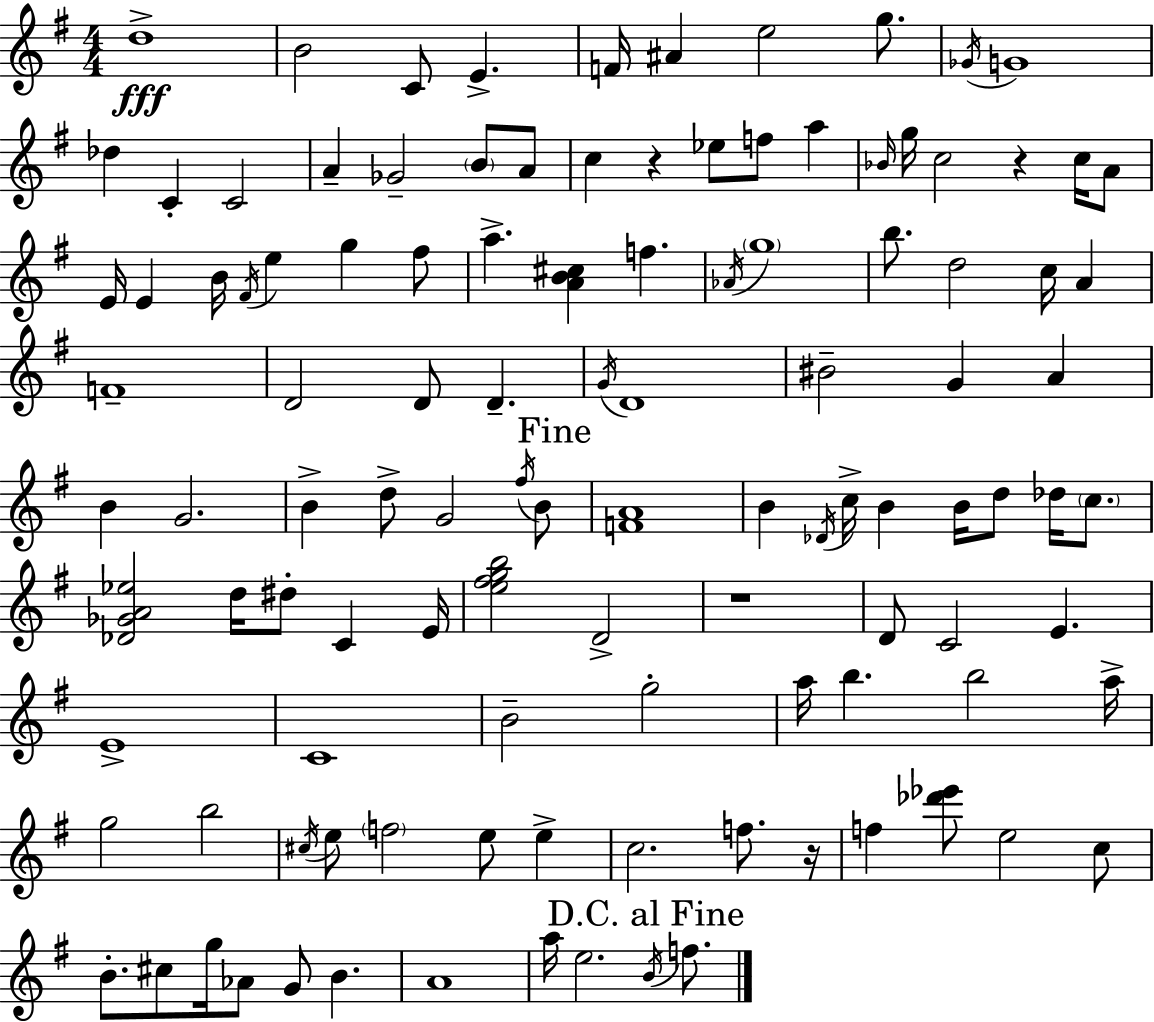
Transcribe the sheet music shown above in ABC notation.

X:1
T:
M:4/4
L:1/8
K:G
!fff!!accent!d8 | B4 C !accent!E3 | =F/2 ^A2 e4 g3/2 | {/_G/2} =G8 |
_d2 .C2 C4 | !tenuto!A2 !tenuto!_G4 B A | c2 z2 _e =f a2 | {_B/2} g/2 c4 z2 c/2 A |
E/2 E2 B/2 {/F/2} e2 g2 f | !accent!a3 [AB^c]2 =f3 | {/_A/2} g8 | b3/2 d4 c/2 A2 |
!tenuto!=F8 | D4 D !tenuto!D3 | {/G/2} D8 | !tenuto!^B4 G2 A2 |
B2 G6 | !accent!B2 !accent!d G4 {/f/2} B "^Fine"| [=FA]8 | B2 {/_D/2} !accent!c/2 B2 B/2 =d _d/2 c3/2 |
[_D_GA_e]4 =d/2 .^d C2 =E/2 | [efgb]4 !accent!D4 | z8 | D C4 E3 |
!accent!E8 | C8 | !tenuto!B4 .g4 | a/2 b3 b4 !accent!a/2 |
g4 b4 | {/^c/2} e =f4 e !accent!e2 | c6 =f3/2 z/2 | =f2 [_d'_e'] =e4 c |
.B3/2 ^c g/2 _A G B3 | A8 | a/2 e6 {/B/2} =f3/2 "^D.C. al Fine"|]